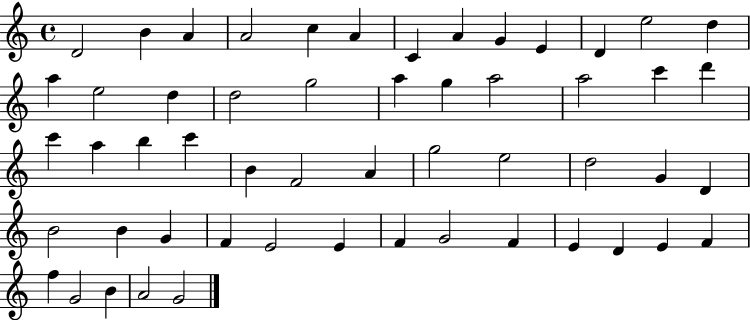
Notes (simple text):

D4/h B4/q A4/q A4/h C5/q A4/q C4/q A4/q G4/q E4/q D4/q E5/h D5/q A5/q E5/h D5/q D5/h G5/h A5/q G5/q A5/h A5/h C6/q D6/q C6/q A5/q B5/q C6/q B4/q F4/h A4/q G5/h E5/h D5/h G4/q D4/q B4/h B4/q G4/q F4/q E4/h E4/q F4/q G4/h F4/q E4/q D4/q E4/q F4/q F5/q G4/h B4/q A4/h G4/h